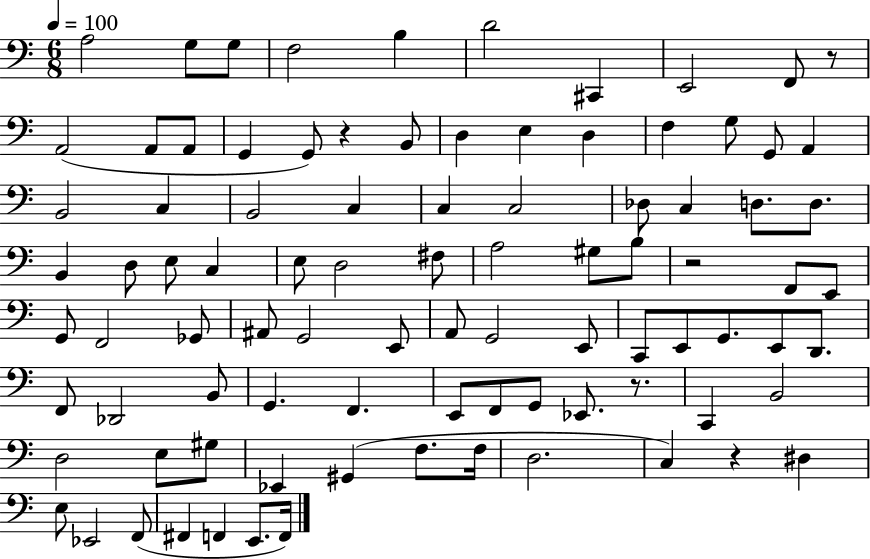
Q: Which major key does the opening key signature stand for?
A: C major